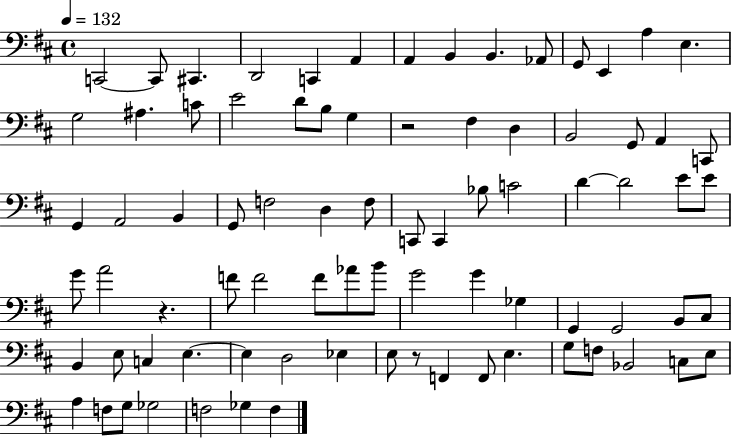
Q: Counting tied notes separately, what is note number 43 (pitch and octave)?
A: G4